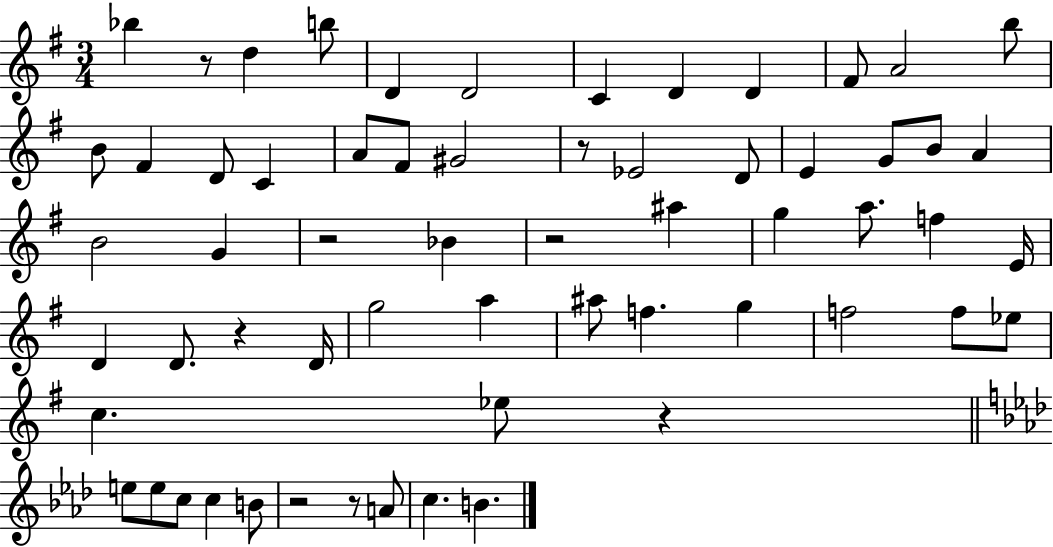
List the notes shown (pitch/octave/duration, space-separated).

Bb5/q R/e D5/q B5/e D4/q D4/h C4/q D4/q D4/q F#4/e A4/h B5/e B4/e F#4/q D4/e C4/q A4/e F#4/e G#4/h R/e Eb4/h D4/e E4/q G4/e B4/e A4/q B4/h G4/q R/h Bb4/q R/h A#5/q G5/q A5/e. F5/q E4/s D4/q D4/e. R/q D4/s G5/h A5/q A#5/e F5/q. G5/q F5/h F5/e Eb5/e C5/q. Eb5/e R/q E5/e E5/e C5/e C5/q B4/e R/h R/e A4/e C5/q. B4/q.